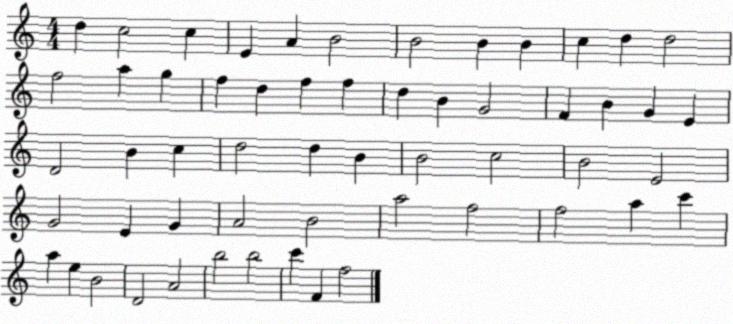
X:1
T:
M:4/4
L:1/8
K:C
d2 c4 c2 | E2 A2 B4 | B4 B2 B2 | c2 d2 d4 |
f4 a2 g2 | f2 d2 f2 f2 | d2 B2 G4 | F2 B2 G2 E2 |
D4 B2 c2 | d4 d2 B2 | B4 c4 | B4 E4 |
G4 E2 G2 | A4 B4 | a4 f4 | f4 a2 c'2 |
a2 e2 B4 | D4 A4 | b4 b4 | c'2 F2 f4 |]